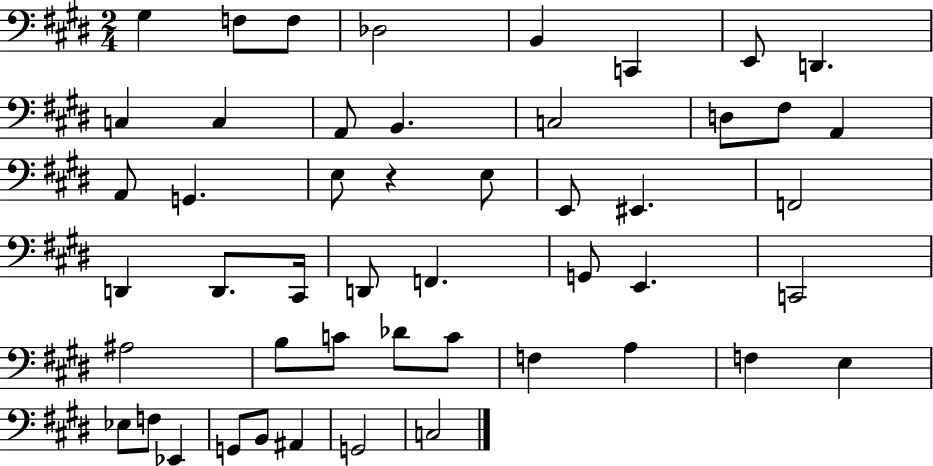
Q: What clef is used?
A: bass